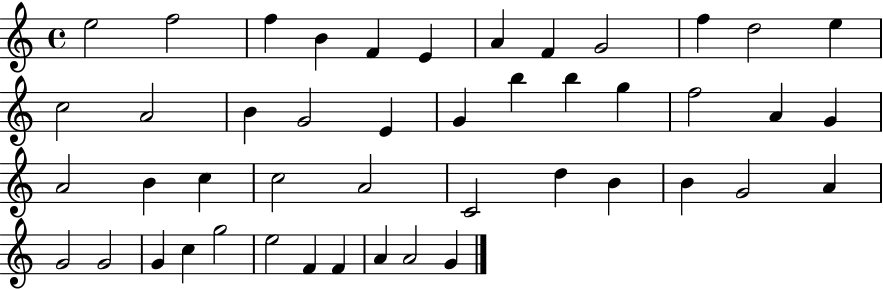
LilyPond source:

{
  \clef treble
  \time 4/4
  \defaultTimeSignature
  \key c \major
  e''2 f''2 | f''4 b'4 f'4 e'4 | a'4 f'4 g'2 | f''4 d''2 e''4 | \break c''2 a'2 | b'4 g'2 e'4 | g'4 b''4 b''4 g''4 | f''2 a'4 g'4 | \break a'2 b'4 c''4 | c''2 a'2 | c'2 d''4 b'4 | b'4 g'2 a'4 | \break g'2 g'2 | g'4 c''4 g''2 | e''2 f'4 f'4 | a'4 a'2 g'4 | \break \bar "|."
}